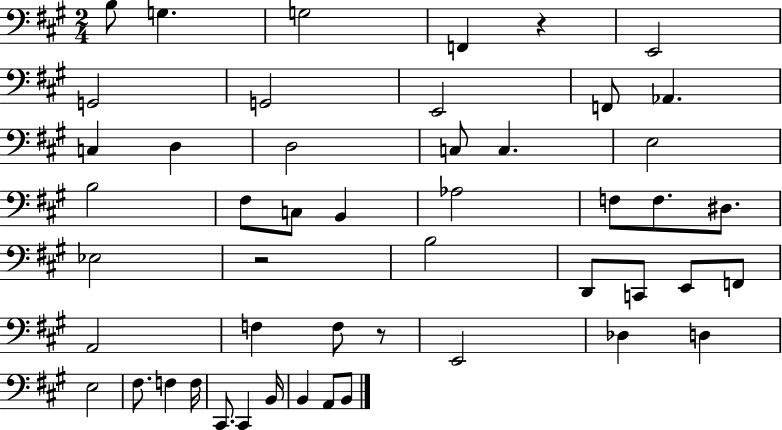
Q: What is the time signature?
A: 2/4